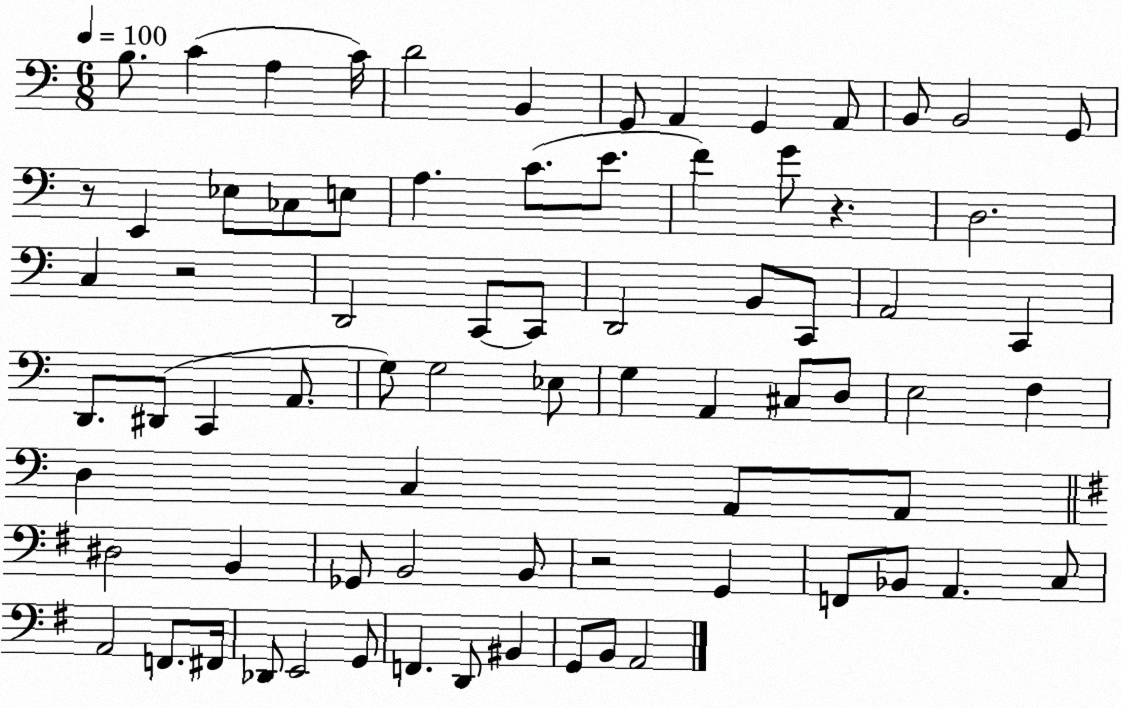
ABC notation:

X:1
T:
M:6/8
L:1/8
Q:1/4=100
K:C clef=bass
B,3/2 (C2 A,2 C/2) | D4 B,,2 | G,, A,,2 G,,2 A,, | B,, B,,4 G,, |
z E,,2 _E, _C, =E, | A,3 (C3/2 E3/2 | F2) G z3 | D,6 |
C,2 z4 | D,,4 C,,- C,, | D,,4 B,, C,, | A,,4 C,,2 |
D,,3/2 (^D,, C,,2 A,,3/2 | G,) G,4 _E, | G,2 A,,2 ^C, D, | E,4 F,2 |
D,2 C,2 A,, A,, ||
K:G clef=bass
^D,4 B,,2 | _G,, B,,4 B,, | z4 G,,2 | =F,, _B,, A,,3 C, |
A,,4 =F,,3/2 ^F,,/2 | _D,, E,,4 G,, | =F,,3 D,, ^B,,2 | G,, B,, A,,4 |]